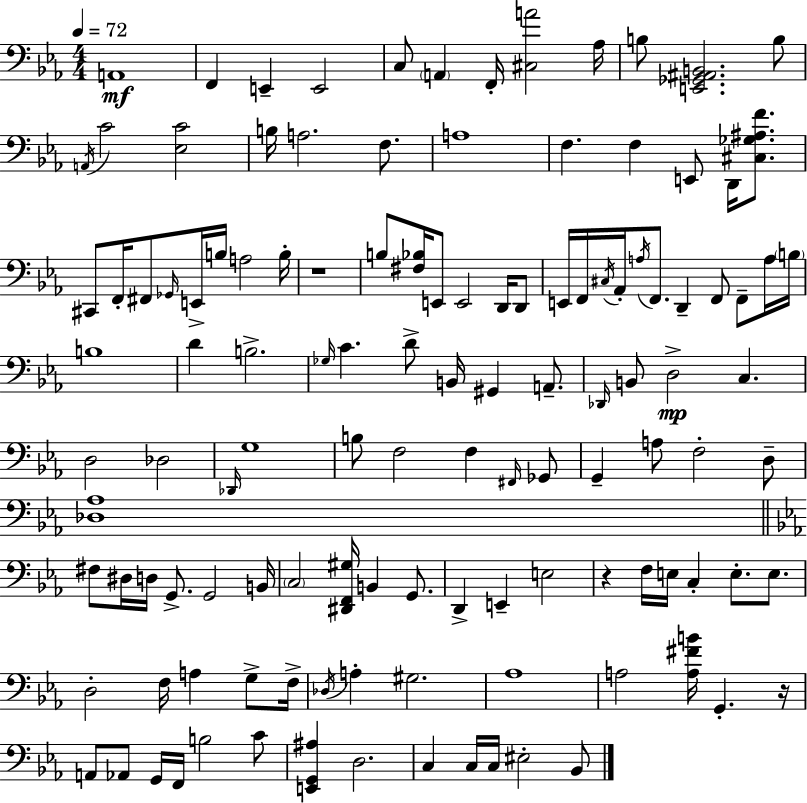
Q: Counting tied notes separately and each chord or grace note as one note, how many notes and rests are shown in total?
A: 122